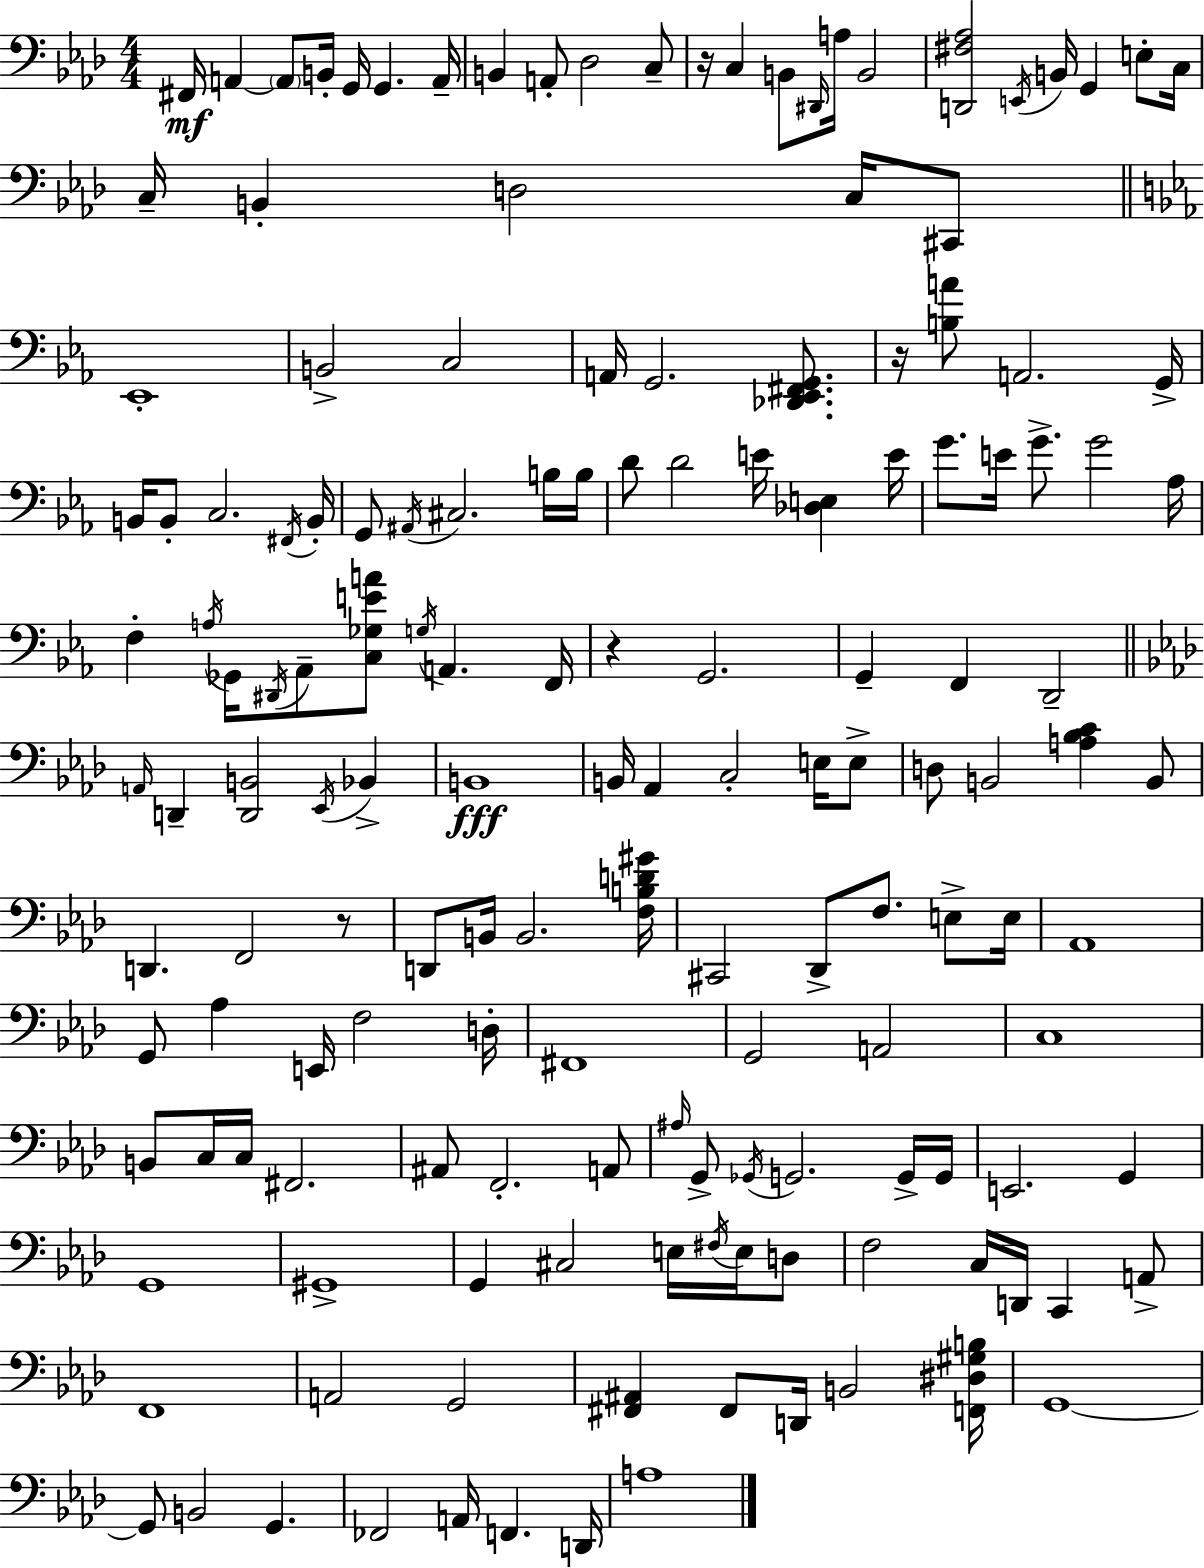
F#2/s A2/q A2/e B2/s G2/s G2/q. A2/s B2/q A2/e Db3/h C3/e R/s C3/q B2/e {D#2/s} A3/s B2/h [D2,F#3,Ab3]/h {E2/s} B2/s G2/q E3/e C3/s C3/s B2/q D3/h C3/s C#2/e Eb2/w B2/h C3/h A2/s G2/h. [Db2,Eb2,F#2,G2]/e. R/s [B3,A4]/e A2/h. G2/s B2/s B2/e C3/h. {F#2/s} B2/s G2/e {A#2/s} C#3/h. B3/s B3/s D4/e D4/h E4/s [Db3,E3]/q E4/s G4/e. E4/s G4/e. G4/h Ab3/s F3/q {A3/s} Gb2/s {D#2/s} Ab2/e [C3,Gb3,E4,A4]/e {G3/s} A2/q. F2/s R/q G2/h. G2/q F2/q D2/h {A2/s} D2/q [D2,B2]/h {Eb2/s} Bb2/q B2/w B2/s Ab2/q C3/h E3/s E3/e D3/e B2/h [A3,Bb3,C4]/q B2/e D2/q. F2/h R/e D2/e B2/s B2/h. [F3,B3,D4,G#4]/s C#2/h Db2/e F3/e. E3/e E3/s Ab2/w G2/e Ab3/q E2/s F3/h D3/s F#2/w G2/h A2/h C3/w B2/e C3/s C3/s F#2/h. A#2/e F2/h. A2/e {A#3/s} G2/e {Gb2/s} G2/h. G2/s G2/s E2/h. G2/q G2/w G#2/w G2/q C#3/h E3/s {F#3/s} E3/s D3/e F3/h C3/s D2/s C2/q A2/e F2/w A2/h G2/h [F#2,A#2]/q F#2/e D2/s B2/h [F2,D#3,G#3,B3]/s G2/w G2/e B2/h G2/q. Fb2/h A2/s F2/q. D2/s A3/w